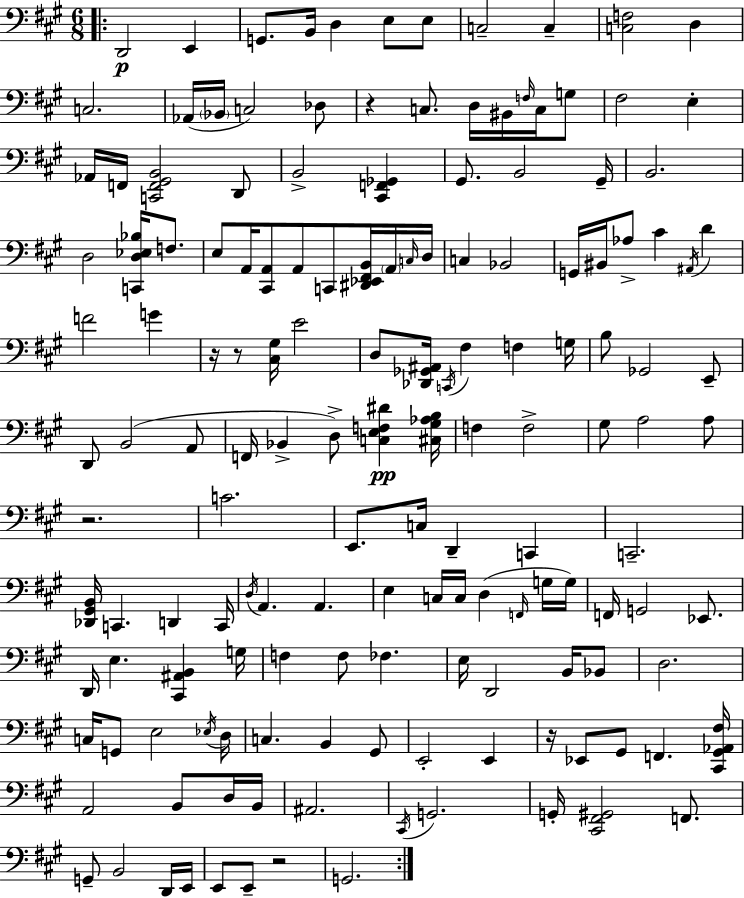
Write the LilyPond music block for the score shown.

{
  \clef bass
  \numericTimeSignature
  \time 6/8
  \key a \major
  \repeat volta 2 { \bar ".|:" d,2\p e,4 | g,8. b,16 d4 e8 e8 | c2-- c4-- | <c f>2 d4 | \break c2. | aes,16( \parenthesize bes,16 c2) des8 | r4 c8. d16 bis,16 \grace { f16 } c16 g8 | fis2 e4-. | \break aes,16 f,16 <c, f, gis, b,>2 d,8 | b,2-> <cis, f, ges,>4 | gis,8. b,2 gis,16-- | b,2. | \break d2 <c, d ees bes>16 f8. | e8 a,16 <cis, a,>8 a,8 c,8 <dis, ees, fis, b,>16 \parenthesize a,16 \grace { c16 } d16 | c4 bes,2 | g,16 bis,16 aes8-> cis'4 \acciaccatura { ais,16 } d'4 | \break f'2 g'4 | r16 r8 <cis gis>16 e'2 | d8 <des, ges, ais,>16 \acciaccatura { c,16 } fis4 f4 g16 | b8 ges,2 e,8-- | \break d,8 b,2( a,8 | f,16 bes,4-> d8->) <c e f dis'>4\pp <cis gis aes b>16 | f4 f2-> | gis8 a2 a8 | \break r2. | c'2. | e,8. c16 d,4-- c,4 | c,2.-- | \break <des, gis, b,>16 c,4. d,4 c,16 | \acciaccatura { d16 } a,4. a,4. | e4 c16 c16 d4( \grace { f,16 } g16 g16) | f,16 g,2 ees,8. | \break d,16 e4. <cis, ais, b,>4 g16 | f4 f8 fes4. | e16 d,2 b,16 bes,8 | d2. | \break c16 g,8 e2 \acciaccatura { ees16 } d16 | c4. b,4 gis,8 | e,2-. e,4 | r16 ees,8 gis,8 f,4. <cis, gis, aes, fis>16 | \break a,2 b,8 d16 b,16 | ais,2. | \acciaccatura { cis,16 } g,2. | g,16-. <cis, fis, gis,>2 f,8. | \break g,8-- b,2 d,16 e,16 | e,8 e,8-- r2 | g,2. | }
}